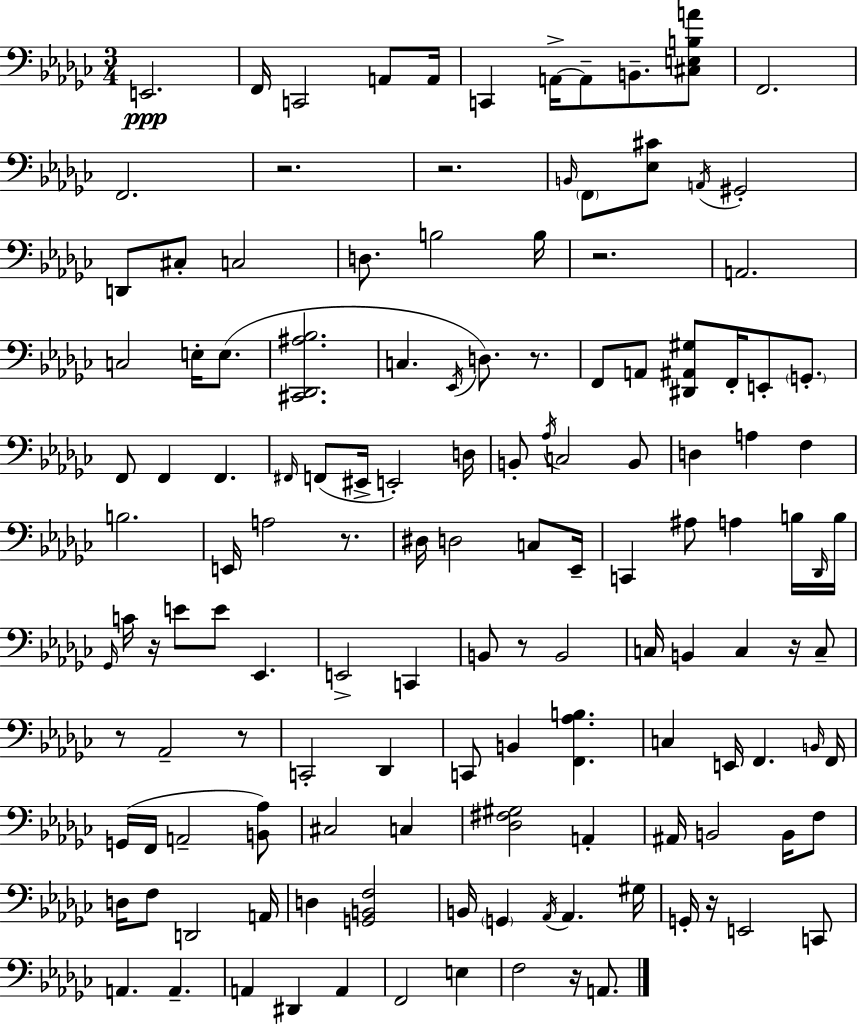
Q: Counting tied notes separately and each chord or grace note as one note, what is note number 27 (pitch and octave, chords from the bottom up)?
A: E3